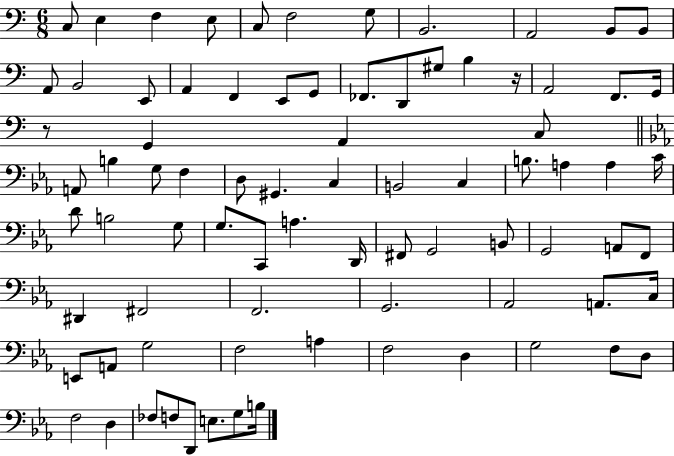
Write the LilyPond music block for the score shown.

{
  \clef bass
  \numericTimeSignature
  \time 6/8
  \key c \major
  c8 e4 f4 e8 | c8 f2 g8 | b,2. | a,2 b,8 b,8 | \break a,8 b,2 e,8 | a,4 f,4 e,8 g,8 | fes,8. d,8 gis8 b4 r16 | a,2 f,8. g,16 | \break r8 g,4 a,4 c8 | \bar "||" \break \key ees \major a,8 b4 g8 f4 | d8 gis,4. c4 | b,2 c4 | b8. a4 a4 c'16 | \break d'8 b2 g8 | g8. c,8 a4. d,16 | fis,8 g,2 b,8 | g,2 a,8 f,8 | \break dis,4 fis,2 | f,2. | g,2. | aes,2 a,8. c16 | \break e,8 a,8 g2 | f2 a4 | f2 d4 | g2 f8 d8 | \break f2 d4 | fes8 f8 d,8 e8. g8 b16 | \bar "|."
}